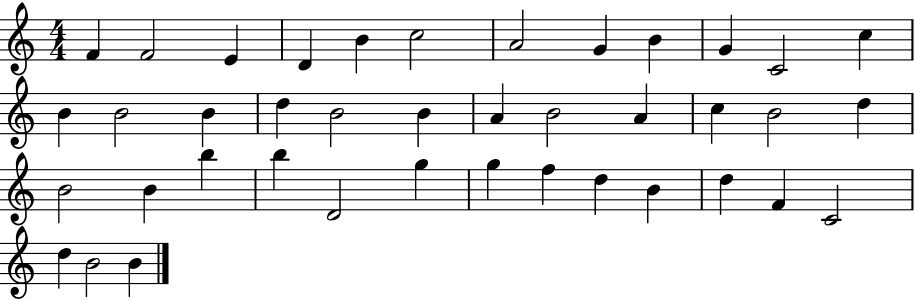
{
  \clef treble
  \numericTimeSignature
  \time 4/4
  \key c \major
  f'4 f'2 e'4 | d'4 b'4 c''2 | a'2 g'4 b'4 | g'4 c'2 c''4 | \break b'4 b'2 b'4 | d''4 b'2 b'4 | a'4 b'2 a'4 | c''4 b'2 d''4 | \break b'2 b'4 b''4 | b''4 d'2 g''4 | g''4 f''4 d''4 b'4 | d''4 f'4 c'2 | \break d''4 b'2 b'4 | \bar "|."
}